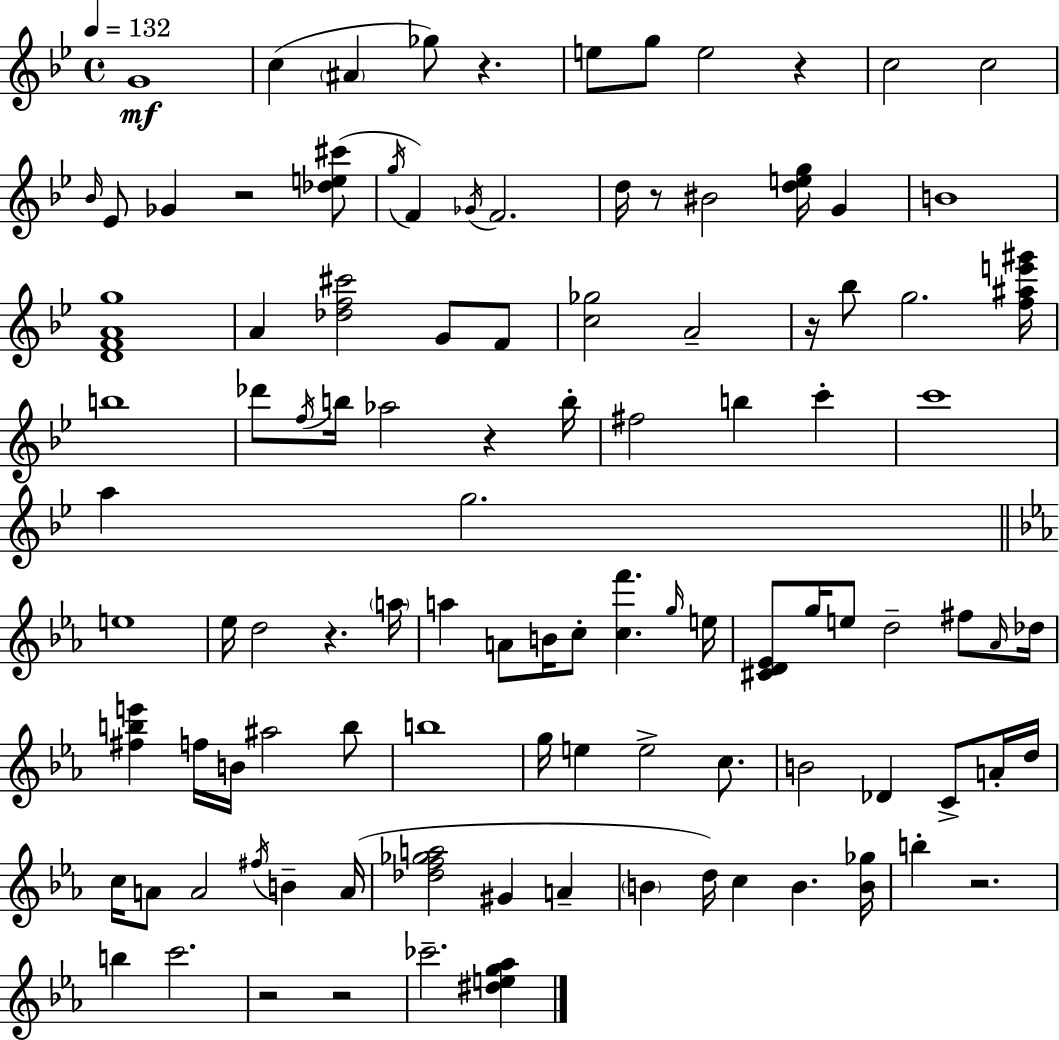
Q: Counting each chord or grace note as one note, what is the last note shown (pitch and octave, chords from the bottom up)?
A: [D#5,E5,G5,Ab5]